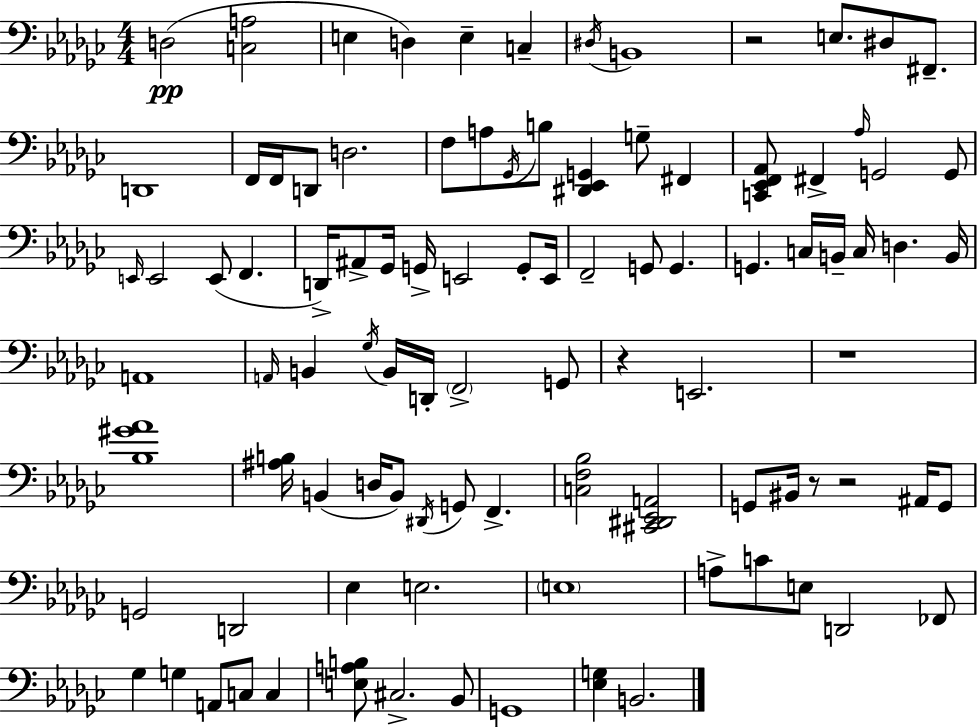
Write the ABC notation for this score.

X:1
T:
M:4/4
L:1/8
K:Ebm clef=bass
(!pp!=D,4 [=C,=A,]4 | =E,2 =D,2) !tenuto!=E,2 !tenuto!=C,2 | {/^D,/2} =B,,8 | z4 =E,3/2 ^D, !tenuto!^F,,3/2 |
=D,,8 | F,,/2 F,,/2 =D,, =D,6 | F, =A, {/G,,/2} =B, [^D,,E,,=G,,]2 !tenuto!=G, ^F,,2 | [=C,,E,,F,,A,,] !accent!^F,,2 {A,/2} =G,,4 =G,, |
{=E,,/2} =E,,4 (=E,, F,,3 | !accent!=D,,/2) !accent!^A,, G,,/2 !accent!=G,,/2 =E,,4 .=G,, =E,,/2 | !tenuto!F,,4 =G,, =G,,3 | =G,,3 =C,/2 !tenuto!=B,,/2 =C,/2 =D,3 =B,,/2 |
=A,,8 | {=A,,/2} =B,,2 {/G,/2} =B,,/2 .=D,,/2 !accent!F,,4 =G,, | z2 =E,,6 | z8 |
[B,^GA]8 | [^A,=B,]/2 (=B,,2 =D,/2 =B,,) {/^D,,/2} =G,, !accent!F,,3 | [=C,F,B,]4 [^C,,^D,,E,,=A,,]4 | =G,, ^B,,/2 z z4 ^A,,/2 =G,, |
=G,,4 =D,,4 | E,2 =E,6 | =E,8 | !accent!=A, =C =E, =D,,4 _F,, |
G,2 =G,2 =A,, =C, =C,2 | [=E,=A,=B,] !accent!^C,6 _B,, | =G,,8 | [E,=G,]2 =B,,6 |]